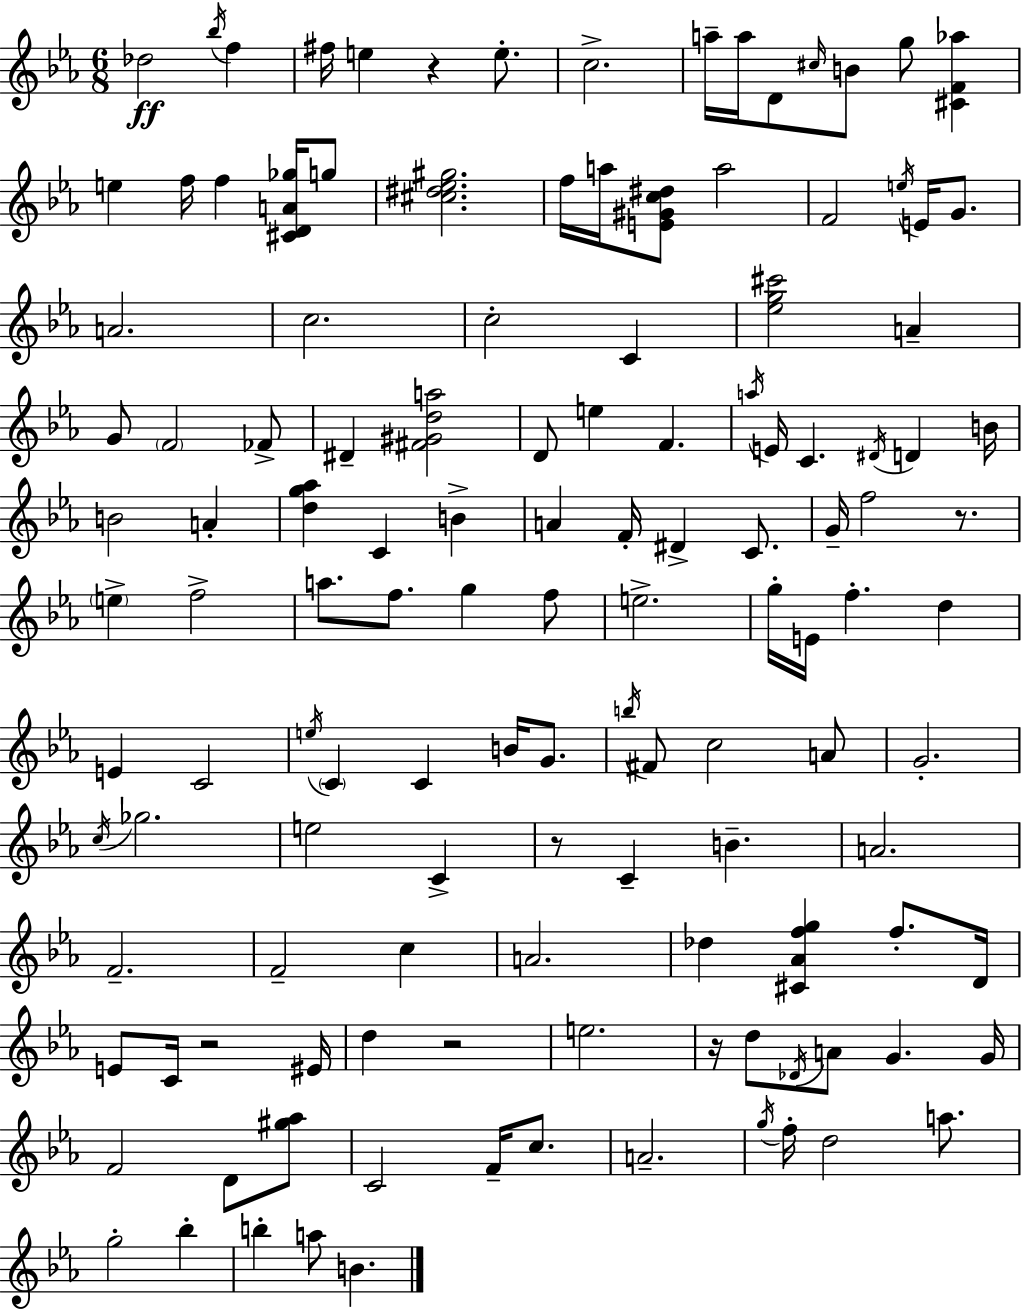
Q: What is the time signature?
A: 6/8